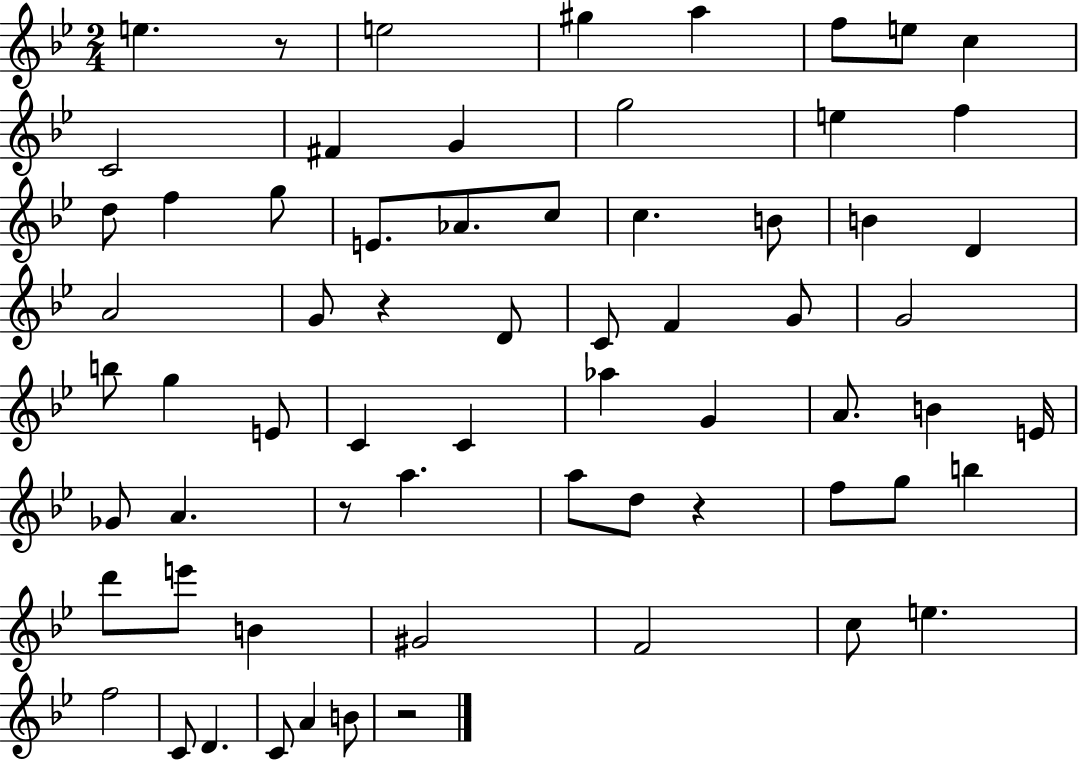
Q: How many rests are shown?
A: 5